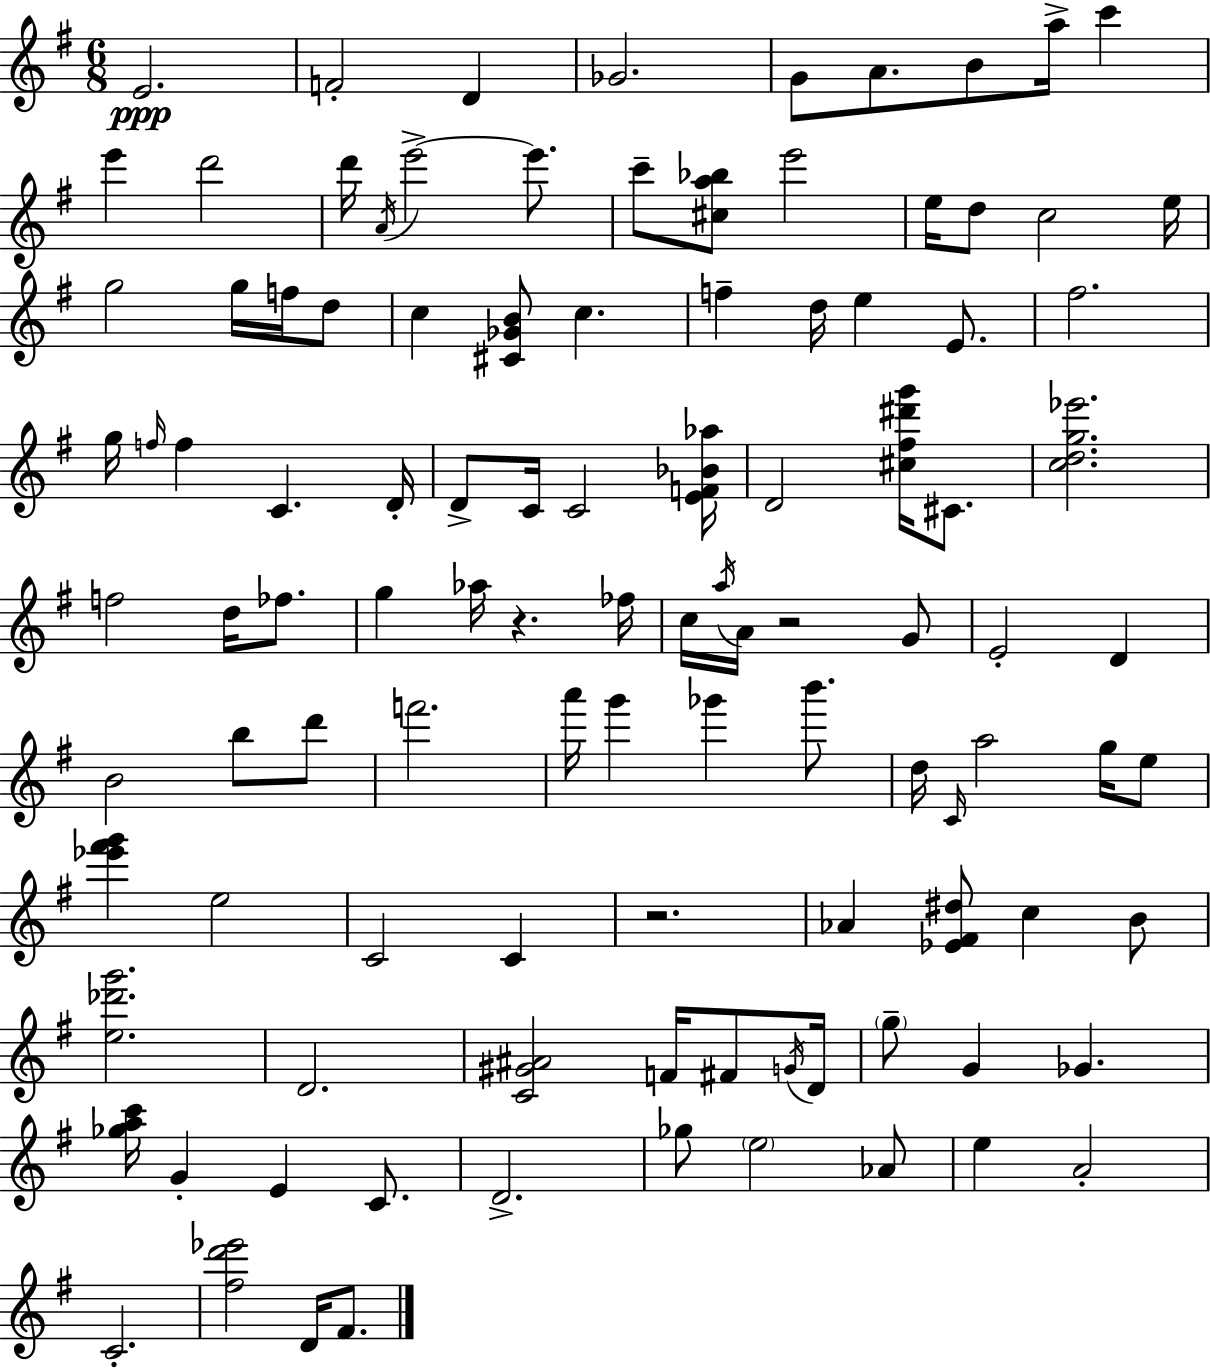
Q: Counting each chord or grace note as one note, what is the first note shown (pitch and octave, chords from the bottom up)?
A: E4